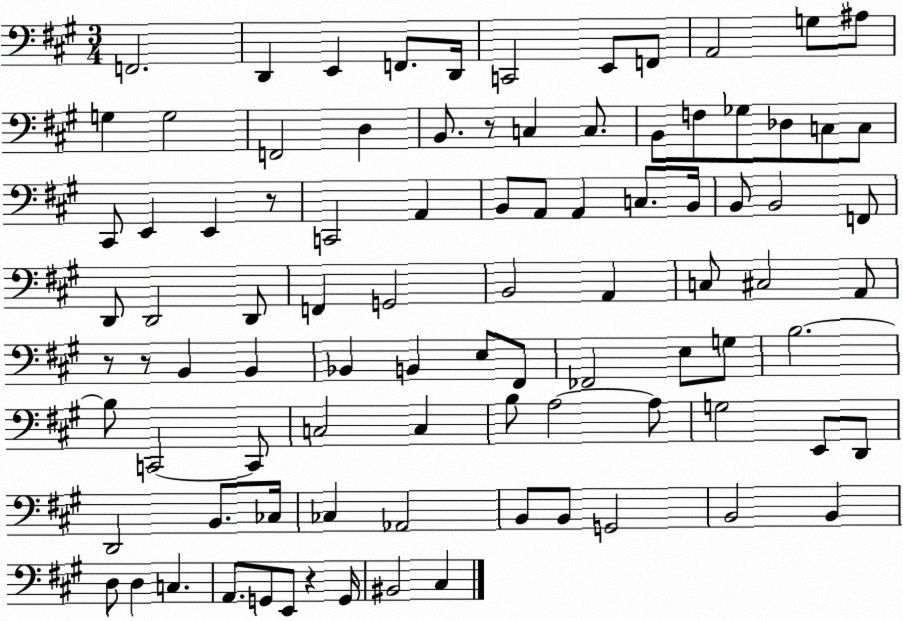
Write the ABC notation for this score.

X:1
T:
M:3/4
L:1/8
K:A clef=bass
=F,,6 | D,,2 E,,2 =F,,3/2 D,,/2 | =C,,4 E,, =F,, | A,,4 =G, ^A, |
=G,2 =G,4 | =F,,4 D,2 | B,,3/2 z =C,2 =C,3/2 | B,, =F, _G, _D, =C, =C, |
C,, E,,2 E,,2 z | =C,,4 A,,2 | B,, A,, A,,2 =C,3/2 B,,/2 | B,, B,,4 =F,, |
D,, D,,4 D,, | =F,,2 =G,,4 | B,,4 A,,2 | =C, ^C,4 A,, |
z z B,,2 B,,2 | _B,,2 =B,,2 E, F,, | _F,,4 E, =G, | B,6- |
B, =C,,4- =C,, | =C,4 =C,2 | B, A,4- A, | =G,4 E,, D,, |
D,,4 B,,3/2 _C,/2 | _C,2 _A,,4 | B,, B,, =G,,4 | B,,4 B,,2 |
D, D,2 =C,3 | A,,3/2 =G,, E,, z2 =G,,/2 | ^B,,4 C,2 |]